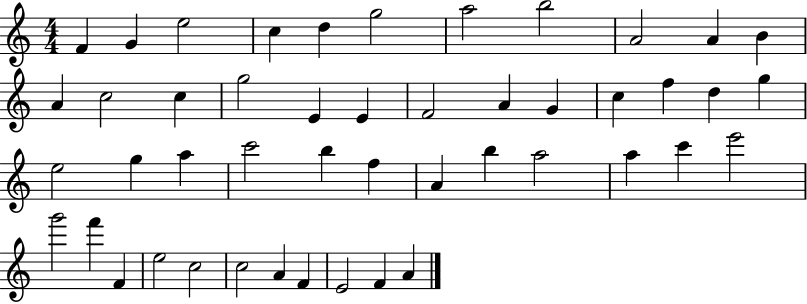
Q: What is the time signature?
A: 4/4